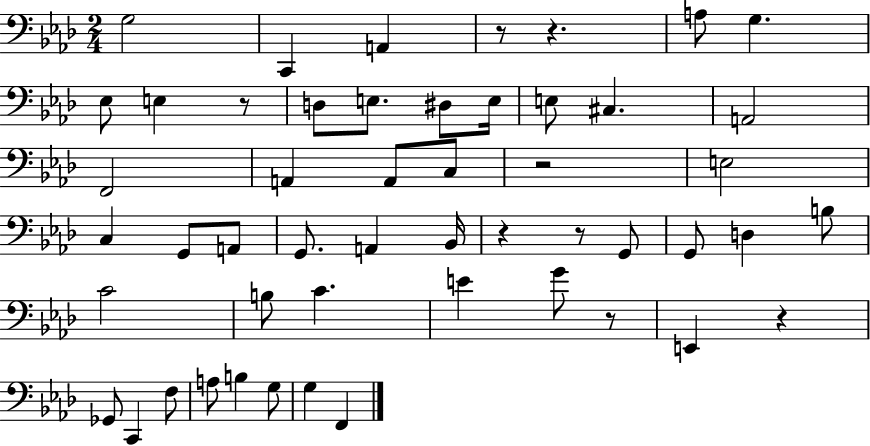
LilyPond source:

{
  \clef bass
  \numericTimeSignature
  \time 2/4
  \key aes \major
  g2 | c,4 a,4 | r8 r4. | a8 g4. | \break ees8 e4 r8 | d8 e8. dis8 e16 | e8 cis4. | a,2 | \break f,2 | a,4 a,8 c8 | r2 | e2 | \break c4 g,8 a,8 | g,8. a,4 bes,16 | r4 r8 g,8 | g,8 d4 b8 | \break c'2 | b8 c'4. | e'4 g'8 r8 | e,4 r4 | \break ges,8 c,4 f8 | a8 b4 g8 | g4 f,4 | \bar "|."
}